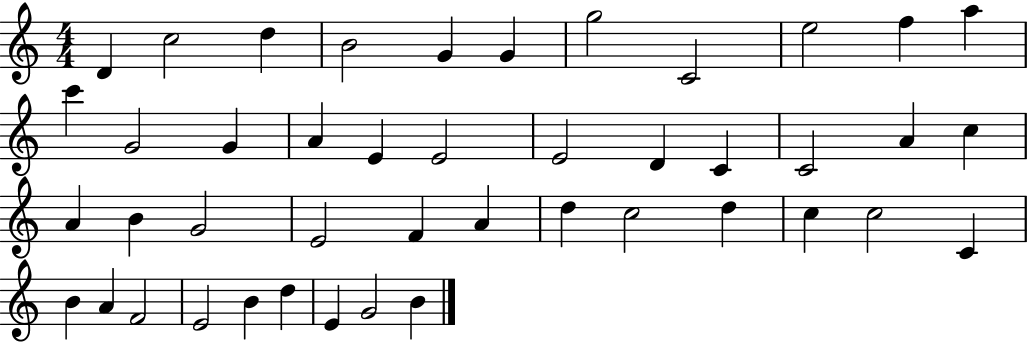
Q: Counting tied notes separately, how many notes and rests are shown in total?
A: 44